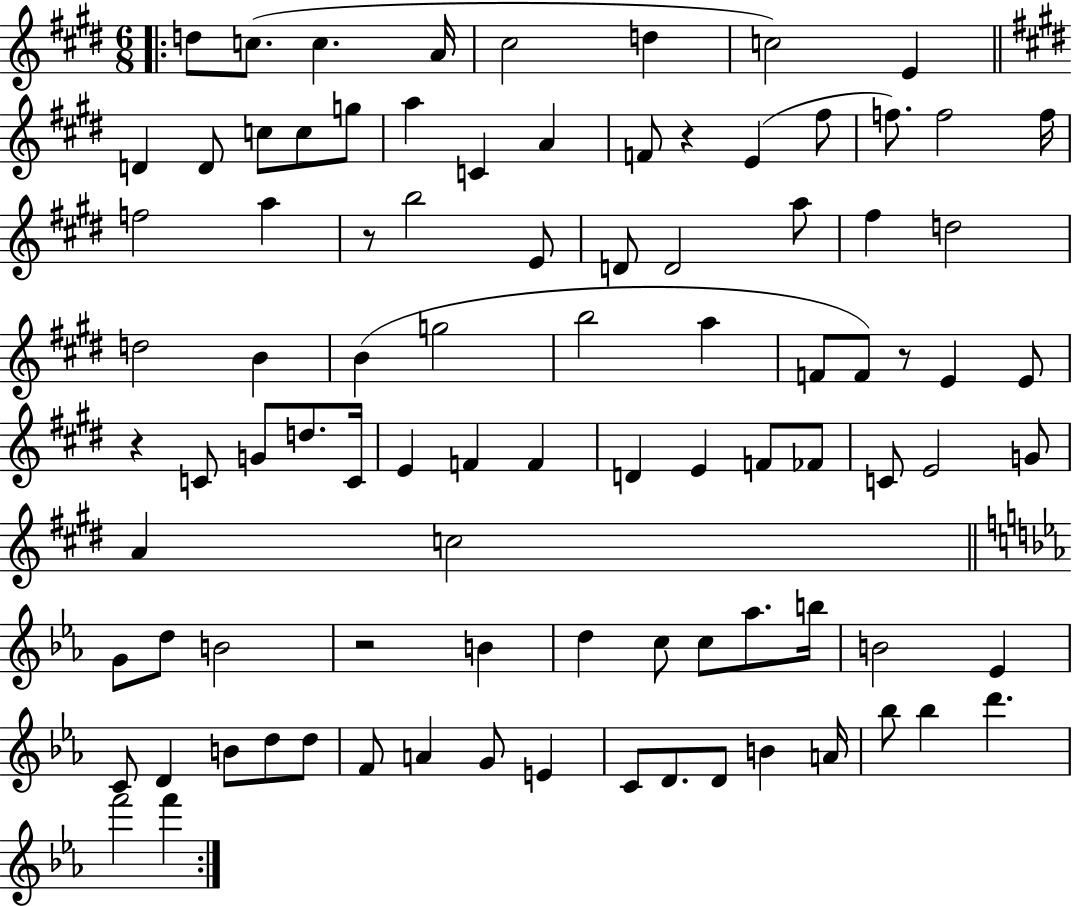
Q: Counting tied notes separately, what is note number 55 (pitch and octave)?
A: G4